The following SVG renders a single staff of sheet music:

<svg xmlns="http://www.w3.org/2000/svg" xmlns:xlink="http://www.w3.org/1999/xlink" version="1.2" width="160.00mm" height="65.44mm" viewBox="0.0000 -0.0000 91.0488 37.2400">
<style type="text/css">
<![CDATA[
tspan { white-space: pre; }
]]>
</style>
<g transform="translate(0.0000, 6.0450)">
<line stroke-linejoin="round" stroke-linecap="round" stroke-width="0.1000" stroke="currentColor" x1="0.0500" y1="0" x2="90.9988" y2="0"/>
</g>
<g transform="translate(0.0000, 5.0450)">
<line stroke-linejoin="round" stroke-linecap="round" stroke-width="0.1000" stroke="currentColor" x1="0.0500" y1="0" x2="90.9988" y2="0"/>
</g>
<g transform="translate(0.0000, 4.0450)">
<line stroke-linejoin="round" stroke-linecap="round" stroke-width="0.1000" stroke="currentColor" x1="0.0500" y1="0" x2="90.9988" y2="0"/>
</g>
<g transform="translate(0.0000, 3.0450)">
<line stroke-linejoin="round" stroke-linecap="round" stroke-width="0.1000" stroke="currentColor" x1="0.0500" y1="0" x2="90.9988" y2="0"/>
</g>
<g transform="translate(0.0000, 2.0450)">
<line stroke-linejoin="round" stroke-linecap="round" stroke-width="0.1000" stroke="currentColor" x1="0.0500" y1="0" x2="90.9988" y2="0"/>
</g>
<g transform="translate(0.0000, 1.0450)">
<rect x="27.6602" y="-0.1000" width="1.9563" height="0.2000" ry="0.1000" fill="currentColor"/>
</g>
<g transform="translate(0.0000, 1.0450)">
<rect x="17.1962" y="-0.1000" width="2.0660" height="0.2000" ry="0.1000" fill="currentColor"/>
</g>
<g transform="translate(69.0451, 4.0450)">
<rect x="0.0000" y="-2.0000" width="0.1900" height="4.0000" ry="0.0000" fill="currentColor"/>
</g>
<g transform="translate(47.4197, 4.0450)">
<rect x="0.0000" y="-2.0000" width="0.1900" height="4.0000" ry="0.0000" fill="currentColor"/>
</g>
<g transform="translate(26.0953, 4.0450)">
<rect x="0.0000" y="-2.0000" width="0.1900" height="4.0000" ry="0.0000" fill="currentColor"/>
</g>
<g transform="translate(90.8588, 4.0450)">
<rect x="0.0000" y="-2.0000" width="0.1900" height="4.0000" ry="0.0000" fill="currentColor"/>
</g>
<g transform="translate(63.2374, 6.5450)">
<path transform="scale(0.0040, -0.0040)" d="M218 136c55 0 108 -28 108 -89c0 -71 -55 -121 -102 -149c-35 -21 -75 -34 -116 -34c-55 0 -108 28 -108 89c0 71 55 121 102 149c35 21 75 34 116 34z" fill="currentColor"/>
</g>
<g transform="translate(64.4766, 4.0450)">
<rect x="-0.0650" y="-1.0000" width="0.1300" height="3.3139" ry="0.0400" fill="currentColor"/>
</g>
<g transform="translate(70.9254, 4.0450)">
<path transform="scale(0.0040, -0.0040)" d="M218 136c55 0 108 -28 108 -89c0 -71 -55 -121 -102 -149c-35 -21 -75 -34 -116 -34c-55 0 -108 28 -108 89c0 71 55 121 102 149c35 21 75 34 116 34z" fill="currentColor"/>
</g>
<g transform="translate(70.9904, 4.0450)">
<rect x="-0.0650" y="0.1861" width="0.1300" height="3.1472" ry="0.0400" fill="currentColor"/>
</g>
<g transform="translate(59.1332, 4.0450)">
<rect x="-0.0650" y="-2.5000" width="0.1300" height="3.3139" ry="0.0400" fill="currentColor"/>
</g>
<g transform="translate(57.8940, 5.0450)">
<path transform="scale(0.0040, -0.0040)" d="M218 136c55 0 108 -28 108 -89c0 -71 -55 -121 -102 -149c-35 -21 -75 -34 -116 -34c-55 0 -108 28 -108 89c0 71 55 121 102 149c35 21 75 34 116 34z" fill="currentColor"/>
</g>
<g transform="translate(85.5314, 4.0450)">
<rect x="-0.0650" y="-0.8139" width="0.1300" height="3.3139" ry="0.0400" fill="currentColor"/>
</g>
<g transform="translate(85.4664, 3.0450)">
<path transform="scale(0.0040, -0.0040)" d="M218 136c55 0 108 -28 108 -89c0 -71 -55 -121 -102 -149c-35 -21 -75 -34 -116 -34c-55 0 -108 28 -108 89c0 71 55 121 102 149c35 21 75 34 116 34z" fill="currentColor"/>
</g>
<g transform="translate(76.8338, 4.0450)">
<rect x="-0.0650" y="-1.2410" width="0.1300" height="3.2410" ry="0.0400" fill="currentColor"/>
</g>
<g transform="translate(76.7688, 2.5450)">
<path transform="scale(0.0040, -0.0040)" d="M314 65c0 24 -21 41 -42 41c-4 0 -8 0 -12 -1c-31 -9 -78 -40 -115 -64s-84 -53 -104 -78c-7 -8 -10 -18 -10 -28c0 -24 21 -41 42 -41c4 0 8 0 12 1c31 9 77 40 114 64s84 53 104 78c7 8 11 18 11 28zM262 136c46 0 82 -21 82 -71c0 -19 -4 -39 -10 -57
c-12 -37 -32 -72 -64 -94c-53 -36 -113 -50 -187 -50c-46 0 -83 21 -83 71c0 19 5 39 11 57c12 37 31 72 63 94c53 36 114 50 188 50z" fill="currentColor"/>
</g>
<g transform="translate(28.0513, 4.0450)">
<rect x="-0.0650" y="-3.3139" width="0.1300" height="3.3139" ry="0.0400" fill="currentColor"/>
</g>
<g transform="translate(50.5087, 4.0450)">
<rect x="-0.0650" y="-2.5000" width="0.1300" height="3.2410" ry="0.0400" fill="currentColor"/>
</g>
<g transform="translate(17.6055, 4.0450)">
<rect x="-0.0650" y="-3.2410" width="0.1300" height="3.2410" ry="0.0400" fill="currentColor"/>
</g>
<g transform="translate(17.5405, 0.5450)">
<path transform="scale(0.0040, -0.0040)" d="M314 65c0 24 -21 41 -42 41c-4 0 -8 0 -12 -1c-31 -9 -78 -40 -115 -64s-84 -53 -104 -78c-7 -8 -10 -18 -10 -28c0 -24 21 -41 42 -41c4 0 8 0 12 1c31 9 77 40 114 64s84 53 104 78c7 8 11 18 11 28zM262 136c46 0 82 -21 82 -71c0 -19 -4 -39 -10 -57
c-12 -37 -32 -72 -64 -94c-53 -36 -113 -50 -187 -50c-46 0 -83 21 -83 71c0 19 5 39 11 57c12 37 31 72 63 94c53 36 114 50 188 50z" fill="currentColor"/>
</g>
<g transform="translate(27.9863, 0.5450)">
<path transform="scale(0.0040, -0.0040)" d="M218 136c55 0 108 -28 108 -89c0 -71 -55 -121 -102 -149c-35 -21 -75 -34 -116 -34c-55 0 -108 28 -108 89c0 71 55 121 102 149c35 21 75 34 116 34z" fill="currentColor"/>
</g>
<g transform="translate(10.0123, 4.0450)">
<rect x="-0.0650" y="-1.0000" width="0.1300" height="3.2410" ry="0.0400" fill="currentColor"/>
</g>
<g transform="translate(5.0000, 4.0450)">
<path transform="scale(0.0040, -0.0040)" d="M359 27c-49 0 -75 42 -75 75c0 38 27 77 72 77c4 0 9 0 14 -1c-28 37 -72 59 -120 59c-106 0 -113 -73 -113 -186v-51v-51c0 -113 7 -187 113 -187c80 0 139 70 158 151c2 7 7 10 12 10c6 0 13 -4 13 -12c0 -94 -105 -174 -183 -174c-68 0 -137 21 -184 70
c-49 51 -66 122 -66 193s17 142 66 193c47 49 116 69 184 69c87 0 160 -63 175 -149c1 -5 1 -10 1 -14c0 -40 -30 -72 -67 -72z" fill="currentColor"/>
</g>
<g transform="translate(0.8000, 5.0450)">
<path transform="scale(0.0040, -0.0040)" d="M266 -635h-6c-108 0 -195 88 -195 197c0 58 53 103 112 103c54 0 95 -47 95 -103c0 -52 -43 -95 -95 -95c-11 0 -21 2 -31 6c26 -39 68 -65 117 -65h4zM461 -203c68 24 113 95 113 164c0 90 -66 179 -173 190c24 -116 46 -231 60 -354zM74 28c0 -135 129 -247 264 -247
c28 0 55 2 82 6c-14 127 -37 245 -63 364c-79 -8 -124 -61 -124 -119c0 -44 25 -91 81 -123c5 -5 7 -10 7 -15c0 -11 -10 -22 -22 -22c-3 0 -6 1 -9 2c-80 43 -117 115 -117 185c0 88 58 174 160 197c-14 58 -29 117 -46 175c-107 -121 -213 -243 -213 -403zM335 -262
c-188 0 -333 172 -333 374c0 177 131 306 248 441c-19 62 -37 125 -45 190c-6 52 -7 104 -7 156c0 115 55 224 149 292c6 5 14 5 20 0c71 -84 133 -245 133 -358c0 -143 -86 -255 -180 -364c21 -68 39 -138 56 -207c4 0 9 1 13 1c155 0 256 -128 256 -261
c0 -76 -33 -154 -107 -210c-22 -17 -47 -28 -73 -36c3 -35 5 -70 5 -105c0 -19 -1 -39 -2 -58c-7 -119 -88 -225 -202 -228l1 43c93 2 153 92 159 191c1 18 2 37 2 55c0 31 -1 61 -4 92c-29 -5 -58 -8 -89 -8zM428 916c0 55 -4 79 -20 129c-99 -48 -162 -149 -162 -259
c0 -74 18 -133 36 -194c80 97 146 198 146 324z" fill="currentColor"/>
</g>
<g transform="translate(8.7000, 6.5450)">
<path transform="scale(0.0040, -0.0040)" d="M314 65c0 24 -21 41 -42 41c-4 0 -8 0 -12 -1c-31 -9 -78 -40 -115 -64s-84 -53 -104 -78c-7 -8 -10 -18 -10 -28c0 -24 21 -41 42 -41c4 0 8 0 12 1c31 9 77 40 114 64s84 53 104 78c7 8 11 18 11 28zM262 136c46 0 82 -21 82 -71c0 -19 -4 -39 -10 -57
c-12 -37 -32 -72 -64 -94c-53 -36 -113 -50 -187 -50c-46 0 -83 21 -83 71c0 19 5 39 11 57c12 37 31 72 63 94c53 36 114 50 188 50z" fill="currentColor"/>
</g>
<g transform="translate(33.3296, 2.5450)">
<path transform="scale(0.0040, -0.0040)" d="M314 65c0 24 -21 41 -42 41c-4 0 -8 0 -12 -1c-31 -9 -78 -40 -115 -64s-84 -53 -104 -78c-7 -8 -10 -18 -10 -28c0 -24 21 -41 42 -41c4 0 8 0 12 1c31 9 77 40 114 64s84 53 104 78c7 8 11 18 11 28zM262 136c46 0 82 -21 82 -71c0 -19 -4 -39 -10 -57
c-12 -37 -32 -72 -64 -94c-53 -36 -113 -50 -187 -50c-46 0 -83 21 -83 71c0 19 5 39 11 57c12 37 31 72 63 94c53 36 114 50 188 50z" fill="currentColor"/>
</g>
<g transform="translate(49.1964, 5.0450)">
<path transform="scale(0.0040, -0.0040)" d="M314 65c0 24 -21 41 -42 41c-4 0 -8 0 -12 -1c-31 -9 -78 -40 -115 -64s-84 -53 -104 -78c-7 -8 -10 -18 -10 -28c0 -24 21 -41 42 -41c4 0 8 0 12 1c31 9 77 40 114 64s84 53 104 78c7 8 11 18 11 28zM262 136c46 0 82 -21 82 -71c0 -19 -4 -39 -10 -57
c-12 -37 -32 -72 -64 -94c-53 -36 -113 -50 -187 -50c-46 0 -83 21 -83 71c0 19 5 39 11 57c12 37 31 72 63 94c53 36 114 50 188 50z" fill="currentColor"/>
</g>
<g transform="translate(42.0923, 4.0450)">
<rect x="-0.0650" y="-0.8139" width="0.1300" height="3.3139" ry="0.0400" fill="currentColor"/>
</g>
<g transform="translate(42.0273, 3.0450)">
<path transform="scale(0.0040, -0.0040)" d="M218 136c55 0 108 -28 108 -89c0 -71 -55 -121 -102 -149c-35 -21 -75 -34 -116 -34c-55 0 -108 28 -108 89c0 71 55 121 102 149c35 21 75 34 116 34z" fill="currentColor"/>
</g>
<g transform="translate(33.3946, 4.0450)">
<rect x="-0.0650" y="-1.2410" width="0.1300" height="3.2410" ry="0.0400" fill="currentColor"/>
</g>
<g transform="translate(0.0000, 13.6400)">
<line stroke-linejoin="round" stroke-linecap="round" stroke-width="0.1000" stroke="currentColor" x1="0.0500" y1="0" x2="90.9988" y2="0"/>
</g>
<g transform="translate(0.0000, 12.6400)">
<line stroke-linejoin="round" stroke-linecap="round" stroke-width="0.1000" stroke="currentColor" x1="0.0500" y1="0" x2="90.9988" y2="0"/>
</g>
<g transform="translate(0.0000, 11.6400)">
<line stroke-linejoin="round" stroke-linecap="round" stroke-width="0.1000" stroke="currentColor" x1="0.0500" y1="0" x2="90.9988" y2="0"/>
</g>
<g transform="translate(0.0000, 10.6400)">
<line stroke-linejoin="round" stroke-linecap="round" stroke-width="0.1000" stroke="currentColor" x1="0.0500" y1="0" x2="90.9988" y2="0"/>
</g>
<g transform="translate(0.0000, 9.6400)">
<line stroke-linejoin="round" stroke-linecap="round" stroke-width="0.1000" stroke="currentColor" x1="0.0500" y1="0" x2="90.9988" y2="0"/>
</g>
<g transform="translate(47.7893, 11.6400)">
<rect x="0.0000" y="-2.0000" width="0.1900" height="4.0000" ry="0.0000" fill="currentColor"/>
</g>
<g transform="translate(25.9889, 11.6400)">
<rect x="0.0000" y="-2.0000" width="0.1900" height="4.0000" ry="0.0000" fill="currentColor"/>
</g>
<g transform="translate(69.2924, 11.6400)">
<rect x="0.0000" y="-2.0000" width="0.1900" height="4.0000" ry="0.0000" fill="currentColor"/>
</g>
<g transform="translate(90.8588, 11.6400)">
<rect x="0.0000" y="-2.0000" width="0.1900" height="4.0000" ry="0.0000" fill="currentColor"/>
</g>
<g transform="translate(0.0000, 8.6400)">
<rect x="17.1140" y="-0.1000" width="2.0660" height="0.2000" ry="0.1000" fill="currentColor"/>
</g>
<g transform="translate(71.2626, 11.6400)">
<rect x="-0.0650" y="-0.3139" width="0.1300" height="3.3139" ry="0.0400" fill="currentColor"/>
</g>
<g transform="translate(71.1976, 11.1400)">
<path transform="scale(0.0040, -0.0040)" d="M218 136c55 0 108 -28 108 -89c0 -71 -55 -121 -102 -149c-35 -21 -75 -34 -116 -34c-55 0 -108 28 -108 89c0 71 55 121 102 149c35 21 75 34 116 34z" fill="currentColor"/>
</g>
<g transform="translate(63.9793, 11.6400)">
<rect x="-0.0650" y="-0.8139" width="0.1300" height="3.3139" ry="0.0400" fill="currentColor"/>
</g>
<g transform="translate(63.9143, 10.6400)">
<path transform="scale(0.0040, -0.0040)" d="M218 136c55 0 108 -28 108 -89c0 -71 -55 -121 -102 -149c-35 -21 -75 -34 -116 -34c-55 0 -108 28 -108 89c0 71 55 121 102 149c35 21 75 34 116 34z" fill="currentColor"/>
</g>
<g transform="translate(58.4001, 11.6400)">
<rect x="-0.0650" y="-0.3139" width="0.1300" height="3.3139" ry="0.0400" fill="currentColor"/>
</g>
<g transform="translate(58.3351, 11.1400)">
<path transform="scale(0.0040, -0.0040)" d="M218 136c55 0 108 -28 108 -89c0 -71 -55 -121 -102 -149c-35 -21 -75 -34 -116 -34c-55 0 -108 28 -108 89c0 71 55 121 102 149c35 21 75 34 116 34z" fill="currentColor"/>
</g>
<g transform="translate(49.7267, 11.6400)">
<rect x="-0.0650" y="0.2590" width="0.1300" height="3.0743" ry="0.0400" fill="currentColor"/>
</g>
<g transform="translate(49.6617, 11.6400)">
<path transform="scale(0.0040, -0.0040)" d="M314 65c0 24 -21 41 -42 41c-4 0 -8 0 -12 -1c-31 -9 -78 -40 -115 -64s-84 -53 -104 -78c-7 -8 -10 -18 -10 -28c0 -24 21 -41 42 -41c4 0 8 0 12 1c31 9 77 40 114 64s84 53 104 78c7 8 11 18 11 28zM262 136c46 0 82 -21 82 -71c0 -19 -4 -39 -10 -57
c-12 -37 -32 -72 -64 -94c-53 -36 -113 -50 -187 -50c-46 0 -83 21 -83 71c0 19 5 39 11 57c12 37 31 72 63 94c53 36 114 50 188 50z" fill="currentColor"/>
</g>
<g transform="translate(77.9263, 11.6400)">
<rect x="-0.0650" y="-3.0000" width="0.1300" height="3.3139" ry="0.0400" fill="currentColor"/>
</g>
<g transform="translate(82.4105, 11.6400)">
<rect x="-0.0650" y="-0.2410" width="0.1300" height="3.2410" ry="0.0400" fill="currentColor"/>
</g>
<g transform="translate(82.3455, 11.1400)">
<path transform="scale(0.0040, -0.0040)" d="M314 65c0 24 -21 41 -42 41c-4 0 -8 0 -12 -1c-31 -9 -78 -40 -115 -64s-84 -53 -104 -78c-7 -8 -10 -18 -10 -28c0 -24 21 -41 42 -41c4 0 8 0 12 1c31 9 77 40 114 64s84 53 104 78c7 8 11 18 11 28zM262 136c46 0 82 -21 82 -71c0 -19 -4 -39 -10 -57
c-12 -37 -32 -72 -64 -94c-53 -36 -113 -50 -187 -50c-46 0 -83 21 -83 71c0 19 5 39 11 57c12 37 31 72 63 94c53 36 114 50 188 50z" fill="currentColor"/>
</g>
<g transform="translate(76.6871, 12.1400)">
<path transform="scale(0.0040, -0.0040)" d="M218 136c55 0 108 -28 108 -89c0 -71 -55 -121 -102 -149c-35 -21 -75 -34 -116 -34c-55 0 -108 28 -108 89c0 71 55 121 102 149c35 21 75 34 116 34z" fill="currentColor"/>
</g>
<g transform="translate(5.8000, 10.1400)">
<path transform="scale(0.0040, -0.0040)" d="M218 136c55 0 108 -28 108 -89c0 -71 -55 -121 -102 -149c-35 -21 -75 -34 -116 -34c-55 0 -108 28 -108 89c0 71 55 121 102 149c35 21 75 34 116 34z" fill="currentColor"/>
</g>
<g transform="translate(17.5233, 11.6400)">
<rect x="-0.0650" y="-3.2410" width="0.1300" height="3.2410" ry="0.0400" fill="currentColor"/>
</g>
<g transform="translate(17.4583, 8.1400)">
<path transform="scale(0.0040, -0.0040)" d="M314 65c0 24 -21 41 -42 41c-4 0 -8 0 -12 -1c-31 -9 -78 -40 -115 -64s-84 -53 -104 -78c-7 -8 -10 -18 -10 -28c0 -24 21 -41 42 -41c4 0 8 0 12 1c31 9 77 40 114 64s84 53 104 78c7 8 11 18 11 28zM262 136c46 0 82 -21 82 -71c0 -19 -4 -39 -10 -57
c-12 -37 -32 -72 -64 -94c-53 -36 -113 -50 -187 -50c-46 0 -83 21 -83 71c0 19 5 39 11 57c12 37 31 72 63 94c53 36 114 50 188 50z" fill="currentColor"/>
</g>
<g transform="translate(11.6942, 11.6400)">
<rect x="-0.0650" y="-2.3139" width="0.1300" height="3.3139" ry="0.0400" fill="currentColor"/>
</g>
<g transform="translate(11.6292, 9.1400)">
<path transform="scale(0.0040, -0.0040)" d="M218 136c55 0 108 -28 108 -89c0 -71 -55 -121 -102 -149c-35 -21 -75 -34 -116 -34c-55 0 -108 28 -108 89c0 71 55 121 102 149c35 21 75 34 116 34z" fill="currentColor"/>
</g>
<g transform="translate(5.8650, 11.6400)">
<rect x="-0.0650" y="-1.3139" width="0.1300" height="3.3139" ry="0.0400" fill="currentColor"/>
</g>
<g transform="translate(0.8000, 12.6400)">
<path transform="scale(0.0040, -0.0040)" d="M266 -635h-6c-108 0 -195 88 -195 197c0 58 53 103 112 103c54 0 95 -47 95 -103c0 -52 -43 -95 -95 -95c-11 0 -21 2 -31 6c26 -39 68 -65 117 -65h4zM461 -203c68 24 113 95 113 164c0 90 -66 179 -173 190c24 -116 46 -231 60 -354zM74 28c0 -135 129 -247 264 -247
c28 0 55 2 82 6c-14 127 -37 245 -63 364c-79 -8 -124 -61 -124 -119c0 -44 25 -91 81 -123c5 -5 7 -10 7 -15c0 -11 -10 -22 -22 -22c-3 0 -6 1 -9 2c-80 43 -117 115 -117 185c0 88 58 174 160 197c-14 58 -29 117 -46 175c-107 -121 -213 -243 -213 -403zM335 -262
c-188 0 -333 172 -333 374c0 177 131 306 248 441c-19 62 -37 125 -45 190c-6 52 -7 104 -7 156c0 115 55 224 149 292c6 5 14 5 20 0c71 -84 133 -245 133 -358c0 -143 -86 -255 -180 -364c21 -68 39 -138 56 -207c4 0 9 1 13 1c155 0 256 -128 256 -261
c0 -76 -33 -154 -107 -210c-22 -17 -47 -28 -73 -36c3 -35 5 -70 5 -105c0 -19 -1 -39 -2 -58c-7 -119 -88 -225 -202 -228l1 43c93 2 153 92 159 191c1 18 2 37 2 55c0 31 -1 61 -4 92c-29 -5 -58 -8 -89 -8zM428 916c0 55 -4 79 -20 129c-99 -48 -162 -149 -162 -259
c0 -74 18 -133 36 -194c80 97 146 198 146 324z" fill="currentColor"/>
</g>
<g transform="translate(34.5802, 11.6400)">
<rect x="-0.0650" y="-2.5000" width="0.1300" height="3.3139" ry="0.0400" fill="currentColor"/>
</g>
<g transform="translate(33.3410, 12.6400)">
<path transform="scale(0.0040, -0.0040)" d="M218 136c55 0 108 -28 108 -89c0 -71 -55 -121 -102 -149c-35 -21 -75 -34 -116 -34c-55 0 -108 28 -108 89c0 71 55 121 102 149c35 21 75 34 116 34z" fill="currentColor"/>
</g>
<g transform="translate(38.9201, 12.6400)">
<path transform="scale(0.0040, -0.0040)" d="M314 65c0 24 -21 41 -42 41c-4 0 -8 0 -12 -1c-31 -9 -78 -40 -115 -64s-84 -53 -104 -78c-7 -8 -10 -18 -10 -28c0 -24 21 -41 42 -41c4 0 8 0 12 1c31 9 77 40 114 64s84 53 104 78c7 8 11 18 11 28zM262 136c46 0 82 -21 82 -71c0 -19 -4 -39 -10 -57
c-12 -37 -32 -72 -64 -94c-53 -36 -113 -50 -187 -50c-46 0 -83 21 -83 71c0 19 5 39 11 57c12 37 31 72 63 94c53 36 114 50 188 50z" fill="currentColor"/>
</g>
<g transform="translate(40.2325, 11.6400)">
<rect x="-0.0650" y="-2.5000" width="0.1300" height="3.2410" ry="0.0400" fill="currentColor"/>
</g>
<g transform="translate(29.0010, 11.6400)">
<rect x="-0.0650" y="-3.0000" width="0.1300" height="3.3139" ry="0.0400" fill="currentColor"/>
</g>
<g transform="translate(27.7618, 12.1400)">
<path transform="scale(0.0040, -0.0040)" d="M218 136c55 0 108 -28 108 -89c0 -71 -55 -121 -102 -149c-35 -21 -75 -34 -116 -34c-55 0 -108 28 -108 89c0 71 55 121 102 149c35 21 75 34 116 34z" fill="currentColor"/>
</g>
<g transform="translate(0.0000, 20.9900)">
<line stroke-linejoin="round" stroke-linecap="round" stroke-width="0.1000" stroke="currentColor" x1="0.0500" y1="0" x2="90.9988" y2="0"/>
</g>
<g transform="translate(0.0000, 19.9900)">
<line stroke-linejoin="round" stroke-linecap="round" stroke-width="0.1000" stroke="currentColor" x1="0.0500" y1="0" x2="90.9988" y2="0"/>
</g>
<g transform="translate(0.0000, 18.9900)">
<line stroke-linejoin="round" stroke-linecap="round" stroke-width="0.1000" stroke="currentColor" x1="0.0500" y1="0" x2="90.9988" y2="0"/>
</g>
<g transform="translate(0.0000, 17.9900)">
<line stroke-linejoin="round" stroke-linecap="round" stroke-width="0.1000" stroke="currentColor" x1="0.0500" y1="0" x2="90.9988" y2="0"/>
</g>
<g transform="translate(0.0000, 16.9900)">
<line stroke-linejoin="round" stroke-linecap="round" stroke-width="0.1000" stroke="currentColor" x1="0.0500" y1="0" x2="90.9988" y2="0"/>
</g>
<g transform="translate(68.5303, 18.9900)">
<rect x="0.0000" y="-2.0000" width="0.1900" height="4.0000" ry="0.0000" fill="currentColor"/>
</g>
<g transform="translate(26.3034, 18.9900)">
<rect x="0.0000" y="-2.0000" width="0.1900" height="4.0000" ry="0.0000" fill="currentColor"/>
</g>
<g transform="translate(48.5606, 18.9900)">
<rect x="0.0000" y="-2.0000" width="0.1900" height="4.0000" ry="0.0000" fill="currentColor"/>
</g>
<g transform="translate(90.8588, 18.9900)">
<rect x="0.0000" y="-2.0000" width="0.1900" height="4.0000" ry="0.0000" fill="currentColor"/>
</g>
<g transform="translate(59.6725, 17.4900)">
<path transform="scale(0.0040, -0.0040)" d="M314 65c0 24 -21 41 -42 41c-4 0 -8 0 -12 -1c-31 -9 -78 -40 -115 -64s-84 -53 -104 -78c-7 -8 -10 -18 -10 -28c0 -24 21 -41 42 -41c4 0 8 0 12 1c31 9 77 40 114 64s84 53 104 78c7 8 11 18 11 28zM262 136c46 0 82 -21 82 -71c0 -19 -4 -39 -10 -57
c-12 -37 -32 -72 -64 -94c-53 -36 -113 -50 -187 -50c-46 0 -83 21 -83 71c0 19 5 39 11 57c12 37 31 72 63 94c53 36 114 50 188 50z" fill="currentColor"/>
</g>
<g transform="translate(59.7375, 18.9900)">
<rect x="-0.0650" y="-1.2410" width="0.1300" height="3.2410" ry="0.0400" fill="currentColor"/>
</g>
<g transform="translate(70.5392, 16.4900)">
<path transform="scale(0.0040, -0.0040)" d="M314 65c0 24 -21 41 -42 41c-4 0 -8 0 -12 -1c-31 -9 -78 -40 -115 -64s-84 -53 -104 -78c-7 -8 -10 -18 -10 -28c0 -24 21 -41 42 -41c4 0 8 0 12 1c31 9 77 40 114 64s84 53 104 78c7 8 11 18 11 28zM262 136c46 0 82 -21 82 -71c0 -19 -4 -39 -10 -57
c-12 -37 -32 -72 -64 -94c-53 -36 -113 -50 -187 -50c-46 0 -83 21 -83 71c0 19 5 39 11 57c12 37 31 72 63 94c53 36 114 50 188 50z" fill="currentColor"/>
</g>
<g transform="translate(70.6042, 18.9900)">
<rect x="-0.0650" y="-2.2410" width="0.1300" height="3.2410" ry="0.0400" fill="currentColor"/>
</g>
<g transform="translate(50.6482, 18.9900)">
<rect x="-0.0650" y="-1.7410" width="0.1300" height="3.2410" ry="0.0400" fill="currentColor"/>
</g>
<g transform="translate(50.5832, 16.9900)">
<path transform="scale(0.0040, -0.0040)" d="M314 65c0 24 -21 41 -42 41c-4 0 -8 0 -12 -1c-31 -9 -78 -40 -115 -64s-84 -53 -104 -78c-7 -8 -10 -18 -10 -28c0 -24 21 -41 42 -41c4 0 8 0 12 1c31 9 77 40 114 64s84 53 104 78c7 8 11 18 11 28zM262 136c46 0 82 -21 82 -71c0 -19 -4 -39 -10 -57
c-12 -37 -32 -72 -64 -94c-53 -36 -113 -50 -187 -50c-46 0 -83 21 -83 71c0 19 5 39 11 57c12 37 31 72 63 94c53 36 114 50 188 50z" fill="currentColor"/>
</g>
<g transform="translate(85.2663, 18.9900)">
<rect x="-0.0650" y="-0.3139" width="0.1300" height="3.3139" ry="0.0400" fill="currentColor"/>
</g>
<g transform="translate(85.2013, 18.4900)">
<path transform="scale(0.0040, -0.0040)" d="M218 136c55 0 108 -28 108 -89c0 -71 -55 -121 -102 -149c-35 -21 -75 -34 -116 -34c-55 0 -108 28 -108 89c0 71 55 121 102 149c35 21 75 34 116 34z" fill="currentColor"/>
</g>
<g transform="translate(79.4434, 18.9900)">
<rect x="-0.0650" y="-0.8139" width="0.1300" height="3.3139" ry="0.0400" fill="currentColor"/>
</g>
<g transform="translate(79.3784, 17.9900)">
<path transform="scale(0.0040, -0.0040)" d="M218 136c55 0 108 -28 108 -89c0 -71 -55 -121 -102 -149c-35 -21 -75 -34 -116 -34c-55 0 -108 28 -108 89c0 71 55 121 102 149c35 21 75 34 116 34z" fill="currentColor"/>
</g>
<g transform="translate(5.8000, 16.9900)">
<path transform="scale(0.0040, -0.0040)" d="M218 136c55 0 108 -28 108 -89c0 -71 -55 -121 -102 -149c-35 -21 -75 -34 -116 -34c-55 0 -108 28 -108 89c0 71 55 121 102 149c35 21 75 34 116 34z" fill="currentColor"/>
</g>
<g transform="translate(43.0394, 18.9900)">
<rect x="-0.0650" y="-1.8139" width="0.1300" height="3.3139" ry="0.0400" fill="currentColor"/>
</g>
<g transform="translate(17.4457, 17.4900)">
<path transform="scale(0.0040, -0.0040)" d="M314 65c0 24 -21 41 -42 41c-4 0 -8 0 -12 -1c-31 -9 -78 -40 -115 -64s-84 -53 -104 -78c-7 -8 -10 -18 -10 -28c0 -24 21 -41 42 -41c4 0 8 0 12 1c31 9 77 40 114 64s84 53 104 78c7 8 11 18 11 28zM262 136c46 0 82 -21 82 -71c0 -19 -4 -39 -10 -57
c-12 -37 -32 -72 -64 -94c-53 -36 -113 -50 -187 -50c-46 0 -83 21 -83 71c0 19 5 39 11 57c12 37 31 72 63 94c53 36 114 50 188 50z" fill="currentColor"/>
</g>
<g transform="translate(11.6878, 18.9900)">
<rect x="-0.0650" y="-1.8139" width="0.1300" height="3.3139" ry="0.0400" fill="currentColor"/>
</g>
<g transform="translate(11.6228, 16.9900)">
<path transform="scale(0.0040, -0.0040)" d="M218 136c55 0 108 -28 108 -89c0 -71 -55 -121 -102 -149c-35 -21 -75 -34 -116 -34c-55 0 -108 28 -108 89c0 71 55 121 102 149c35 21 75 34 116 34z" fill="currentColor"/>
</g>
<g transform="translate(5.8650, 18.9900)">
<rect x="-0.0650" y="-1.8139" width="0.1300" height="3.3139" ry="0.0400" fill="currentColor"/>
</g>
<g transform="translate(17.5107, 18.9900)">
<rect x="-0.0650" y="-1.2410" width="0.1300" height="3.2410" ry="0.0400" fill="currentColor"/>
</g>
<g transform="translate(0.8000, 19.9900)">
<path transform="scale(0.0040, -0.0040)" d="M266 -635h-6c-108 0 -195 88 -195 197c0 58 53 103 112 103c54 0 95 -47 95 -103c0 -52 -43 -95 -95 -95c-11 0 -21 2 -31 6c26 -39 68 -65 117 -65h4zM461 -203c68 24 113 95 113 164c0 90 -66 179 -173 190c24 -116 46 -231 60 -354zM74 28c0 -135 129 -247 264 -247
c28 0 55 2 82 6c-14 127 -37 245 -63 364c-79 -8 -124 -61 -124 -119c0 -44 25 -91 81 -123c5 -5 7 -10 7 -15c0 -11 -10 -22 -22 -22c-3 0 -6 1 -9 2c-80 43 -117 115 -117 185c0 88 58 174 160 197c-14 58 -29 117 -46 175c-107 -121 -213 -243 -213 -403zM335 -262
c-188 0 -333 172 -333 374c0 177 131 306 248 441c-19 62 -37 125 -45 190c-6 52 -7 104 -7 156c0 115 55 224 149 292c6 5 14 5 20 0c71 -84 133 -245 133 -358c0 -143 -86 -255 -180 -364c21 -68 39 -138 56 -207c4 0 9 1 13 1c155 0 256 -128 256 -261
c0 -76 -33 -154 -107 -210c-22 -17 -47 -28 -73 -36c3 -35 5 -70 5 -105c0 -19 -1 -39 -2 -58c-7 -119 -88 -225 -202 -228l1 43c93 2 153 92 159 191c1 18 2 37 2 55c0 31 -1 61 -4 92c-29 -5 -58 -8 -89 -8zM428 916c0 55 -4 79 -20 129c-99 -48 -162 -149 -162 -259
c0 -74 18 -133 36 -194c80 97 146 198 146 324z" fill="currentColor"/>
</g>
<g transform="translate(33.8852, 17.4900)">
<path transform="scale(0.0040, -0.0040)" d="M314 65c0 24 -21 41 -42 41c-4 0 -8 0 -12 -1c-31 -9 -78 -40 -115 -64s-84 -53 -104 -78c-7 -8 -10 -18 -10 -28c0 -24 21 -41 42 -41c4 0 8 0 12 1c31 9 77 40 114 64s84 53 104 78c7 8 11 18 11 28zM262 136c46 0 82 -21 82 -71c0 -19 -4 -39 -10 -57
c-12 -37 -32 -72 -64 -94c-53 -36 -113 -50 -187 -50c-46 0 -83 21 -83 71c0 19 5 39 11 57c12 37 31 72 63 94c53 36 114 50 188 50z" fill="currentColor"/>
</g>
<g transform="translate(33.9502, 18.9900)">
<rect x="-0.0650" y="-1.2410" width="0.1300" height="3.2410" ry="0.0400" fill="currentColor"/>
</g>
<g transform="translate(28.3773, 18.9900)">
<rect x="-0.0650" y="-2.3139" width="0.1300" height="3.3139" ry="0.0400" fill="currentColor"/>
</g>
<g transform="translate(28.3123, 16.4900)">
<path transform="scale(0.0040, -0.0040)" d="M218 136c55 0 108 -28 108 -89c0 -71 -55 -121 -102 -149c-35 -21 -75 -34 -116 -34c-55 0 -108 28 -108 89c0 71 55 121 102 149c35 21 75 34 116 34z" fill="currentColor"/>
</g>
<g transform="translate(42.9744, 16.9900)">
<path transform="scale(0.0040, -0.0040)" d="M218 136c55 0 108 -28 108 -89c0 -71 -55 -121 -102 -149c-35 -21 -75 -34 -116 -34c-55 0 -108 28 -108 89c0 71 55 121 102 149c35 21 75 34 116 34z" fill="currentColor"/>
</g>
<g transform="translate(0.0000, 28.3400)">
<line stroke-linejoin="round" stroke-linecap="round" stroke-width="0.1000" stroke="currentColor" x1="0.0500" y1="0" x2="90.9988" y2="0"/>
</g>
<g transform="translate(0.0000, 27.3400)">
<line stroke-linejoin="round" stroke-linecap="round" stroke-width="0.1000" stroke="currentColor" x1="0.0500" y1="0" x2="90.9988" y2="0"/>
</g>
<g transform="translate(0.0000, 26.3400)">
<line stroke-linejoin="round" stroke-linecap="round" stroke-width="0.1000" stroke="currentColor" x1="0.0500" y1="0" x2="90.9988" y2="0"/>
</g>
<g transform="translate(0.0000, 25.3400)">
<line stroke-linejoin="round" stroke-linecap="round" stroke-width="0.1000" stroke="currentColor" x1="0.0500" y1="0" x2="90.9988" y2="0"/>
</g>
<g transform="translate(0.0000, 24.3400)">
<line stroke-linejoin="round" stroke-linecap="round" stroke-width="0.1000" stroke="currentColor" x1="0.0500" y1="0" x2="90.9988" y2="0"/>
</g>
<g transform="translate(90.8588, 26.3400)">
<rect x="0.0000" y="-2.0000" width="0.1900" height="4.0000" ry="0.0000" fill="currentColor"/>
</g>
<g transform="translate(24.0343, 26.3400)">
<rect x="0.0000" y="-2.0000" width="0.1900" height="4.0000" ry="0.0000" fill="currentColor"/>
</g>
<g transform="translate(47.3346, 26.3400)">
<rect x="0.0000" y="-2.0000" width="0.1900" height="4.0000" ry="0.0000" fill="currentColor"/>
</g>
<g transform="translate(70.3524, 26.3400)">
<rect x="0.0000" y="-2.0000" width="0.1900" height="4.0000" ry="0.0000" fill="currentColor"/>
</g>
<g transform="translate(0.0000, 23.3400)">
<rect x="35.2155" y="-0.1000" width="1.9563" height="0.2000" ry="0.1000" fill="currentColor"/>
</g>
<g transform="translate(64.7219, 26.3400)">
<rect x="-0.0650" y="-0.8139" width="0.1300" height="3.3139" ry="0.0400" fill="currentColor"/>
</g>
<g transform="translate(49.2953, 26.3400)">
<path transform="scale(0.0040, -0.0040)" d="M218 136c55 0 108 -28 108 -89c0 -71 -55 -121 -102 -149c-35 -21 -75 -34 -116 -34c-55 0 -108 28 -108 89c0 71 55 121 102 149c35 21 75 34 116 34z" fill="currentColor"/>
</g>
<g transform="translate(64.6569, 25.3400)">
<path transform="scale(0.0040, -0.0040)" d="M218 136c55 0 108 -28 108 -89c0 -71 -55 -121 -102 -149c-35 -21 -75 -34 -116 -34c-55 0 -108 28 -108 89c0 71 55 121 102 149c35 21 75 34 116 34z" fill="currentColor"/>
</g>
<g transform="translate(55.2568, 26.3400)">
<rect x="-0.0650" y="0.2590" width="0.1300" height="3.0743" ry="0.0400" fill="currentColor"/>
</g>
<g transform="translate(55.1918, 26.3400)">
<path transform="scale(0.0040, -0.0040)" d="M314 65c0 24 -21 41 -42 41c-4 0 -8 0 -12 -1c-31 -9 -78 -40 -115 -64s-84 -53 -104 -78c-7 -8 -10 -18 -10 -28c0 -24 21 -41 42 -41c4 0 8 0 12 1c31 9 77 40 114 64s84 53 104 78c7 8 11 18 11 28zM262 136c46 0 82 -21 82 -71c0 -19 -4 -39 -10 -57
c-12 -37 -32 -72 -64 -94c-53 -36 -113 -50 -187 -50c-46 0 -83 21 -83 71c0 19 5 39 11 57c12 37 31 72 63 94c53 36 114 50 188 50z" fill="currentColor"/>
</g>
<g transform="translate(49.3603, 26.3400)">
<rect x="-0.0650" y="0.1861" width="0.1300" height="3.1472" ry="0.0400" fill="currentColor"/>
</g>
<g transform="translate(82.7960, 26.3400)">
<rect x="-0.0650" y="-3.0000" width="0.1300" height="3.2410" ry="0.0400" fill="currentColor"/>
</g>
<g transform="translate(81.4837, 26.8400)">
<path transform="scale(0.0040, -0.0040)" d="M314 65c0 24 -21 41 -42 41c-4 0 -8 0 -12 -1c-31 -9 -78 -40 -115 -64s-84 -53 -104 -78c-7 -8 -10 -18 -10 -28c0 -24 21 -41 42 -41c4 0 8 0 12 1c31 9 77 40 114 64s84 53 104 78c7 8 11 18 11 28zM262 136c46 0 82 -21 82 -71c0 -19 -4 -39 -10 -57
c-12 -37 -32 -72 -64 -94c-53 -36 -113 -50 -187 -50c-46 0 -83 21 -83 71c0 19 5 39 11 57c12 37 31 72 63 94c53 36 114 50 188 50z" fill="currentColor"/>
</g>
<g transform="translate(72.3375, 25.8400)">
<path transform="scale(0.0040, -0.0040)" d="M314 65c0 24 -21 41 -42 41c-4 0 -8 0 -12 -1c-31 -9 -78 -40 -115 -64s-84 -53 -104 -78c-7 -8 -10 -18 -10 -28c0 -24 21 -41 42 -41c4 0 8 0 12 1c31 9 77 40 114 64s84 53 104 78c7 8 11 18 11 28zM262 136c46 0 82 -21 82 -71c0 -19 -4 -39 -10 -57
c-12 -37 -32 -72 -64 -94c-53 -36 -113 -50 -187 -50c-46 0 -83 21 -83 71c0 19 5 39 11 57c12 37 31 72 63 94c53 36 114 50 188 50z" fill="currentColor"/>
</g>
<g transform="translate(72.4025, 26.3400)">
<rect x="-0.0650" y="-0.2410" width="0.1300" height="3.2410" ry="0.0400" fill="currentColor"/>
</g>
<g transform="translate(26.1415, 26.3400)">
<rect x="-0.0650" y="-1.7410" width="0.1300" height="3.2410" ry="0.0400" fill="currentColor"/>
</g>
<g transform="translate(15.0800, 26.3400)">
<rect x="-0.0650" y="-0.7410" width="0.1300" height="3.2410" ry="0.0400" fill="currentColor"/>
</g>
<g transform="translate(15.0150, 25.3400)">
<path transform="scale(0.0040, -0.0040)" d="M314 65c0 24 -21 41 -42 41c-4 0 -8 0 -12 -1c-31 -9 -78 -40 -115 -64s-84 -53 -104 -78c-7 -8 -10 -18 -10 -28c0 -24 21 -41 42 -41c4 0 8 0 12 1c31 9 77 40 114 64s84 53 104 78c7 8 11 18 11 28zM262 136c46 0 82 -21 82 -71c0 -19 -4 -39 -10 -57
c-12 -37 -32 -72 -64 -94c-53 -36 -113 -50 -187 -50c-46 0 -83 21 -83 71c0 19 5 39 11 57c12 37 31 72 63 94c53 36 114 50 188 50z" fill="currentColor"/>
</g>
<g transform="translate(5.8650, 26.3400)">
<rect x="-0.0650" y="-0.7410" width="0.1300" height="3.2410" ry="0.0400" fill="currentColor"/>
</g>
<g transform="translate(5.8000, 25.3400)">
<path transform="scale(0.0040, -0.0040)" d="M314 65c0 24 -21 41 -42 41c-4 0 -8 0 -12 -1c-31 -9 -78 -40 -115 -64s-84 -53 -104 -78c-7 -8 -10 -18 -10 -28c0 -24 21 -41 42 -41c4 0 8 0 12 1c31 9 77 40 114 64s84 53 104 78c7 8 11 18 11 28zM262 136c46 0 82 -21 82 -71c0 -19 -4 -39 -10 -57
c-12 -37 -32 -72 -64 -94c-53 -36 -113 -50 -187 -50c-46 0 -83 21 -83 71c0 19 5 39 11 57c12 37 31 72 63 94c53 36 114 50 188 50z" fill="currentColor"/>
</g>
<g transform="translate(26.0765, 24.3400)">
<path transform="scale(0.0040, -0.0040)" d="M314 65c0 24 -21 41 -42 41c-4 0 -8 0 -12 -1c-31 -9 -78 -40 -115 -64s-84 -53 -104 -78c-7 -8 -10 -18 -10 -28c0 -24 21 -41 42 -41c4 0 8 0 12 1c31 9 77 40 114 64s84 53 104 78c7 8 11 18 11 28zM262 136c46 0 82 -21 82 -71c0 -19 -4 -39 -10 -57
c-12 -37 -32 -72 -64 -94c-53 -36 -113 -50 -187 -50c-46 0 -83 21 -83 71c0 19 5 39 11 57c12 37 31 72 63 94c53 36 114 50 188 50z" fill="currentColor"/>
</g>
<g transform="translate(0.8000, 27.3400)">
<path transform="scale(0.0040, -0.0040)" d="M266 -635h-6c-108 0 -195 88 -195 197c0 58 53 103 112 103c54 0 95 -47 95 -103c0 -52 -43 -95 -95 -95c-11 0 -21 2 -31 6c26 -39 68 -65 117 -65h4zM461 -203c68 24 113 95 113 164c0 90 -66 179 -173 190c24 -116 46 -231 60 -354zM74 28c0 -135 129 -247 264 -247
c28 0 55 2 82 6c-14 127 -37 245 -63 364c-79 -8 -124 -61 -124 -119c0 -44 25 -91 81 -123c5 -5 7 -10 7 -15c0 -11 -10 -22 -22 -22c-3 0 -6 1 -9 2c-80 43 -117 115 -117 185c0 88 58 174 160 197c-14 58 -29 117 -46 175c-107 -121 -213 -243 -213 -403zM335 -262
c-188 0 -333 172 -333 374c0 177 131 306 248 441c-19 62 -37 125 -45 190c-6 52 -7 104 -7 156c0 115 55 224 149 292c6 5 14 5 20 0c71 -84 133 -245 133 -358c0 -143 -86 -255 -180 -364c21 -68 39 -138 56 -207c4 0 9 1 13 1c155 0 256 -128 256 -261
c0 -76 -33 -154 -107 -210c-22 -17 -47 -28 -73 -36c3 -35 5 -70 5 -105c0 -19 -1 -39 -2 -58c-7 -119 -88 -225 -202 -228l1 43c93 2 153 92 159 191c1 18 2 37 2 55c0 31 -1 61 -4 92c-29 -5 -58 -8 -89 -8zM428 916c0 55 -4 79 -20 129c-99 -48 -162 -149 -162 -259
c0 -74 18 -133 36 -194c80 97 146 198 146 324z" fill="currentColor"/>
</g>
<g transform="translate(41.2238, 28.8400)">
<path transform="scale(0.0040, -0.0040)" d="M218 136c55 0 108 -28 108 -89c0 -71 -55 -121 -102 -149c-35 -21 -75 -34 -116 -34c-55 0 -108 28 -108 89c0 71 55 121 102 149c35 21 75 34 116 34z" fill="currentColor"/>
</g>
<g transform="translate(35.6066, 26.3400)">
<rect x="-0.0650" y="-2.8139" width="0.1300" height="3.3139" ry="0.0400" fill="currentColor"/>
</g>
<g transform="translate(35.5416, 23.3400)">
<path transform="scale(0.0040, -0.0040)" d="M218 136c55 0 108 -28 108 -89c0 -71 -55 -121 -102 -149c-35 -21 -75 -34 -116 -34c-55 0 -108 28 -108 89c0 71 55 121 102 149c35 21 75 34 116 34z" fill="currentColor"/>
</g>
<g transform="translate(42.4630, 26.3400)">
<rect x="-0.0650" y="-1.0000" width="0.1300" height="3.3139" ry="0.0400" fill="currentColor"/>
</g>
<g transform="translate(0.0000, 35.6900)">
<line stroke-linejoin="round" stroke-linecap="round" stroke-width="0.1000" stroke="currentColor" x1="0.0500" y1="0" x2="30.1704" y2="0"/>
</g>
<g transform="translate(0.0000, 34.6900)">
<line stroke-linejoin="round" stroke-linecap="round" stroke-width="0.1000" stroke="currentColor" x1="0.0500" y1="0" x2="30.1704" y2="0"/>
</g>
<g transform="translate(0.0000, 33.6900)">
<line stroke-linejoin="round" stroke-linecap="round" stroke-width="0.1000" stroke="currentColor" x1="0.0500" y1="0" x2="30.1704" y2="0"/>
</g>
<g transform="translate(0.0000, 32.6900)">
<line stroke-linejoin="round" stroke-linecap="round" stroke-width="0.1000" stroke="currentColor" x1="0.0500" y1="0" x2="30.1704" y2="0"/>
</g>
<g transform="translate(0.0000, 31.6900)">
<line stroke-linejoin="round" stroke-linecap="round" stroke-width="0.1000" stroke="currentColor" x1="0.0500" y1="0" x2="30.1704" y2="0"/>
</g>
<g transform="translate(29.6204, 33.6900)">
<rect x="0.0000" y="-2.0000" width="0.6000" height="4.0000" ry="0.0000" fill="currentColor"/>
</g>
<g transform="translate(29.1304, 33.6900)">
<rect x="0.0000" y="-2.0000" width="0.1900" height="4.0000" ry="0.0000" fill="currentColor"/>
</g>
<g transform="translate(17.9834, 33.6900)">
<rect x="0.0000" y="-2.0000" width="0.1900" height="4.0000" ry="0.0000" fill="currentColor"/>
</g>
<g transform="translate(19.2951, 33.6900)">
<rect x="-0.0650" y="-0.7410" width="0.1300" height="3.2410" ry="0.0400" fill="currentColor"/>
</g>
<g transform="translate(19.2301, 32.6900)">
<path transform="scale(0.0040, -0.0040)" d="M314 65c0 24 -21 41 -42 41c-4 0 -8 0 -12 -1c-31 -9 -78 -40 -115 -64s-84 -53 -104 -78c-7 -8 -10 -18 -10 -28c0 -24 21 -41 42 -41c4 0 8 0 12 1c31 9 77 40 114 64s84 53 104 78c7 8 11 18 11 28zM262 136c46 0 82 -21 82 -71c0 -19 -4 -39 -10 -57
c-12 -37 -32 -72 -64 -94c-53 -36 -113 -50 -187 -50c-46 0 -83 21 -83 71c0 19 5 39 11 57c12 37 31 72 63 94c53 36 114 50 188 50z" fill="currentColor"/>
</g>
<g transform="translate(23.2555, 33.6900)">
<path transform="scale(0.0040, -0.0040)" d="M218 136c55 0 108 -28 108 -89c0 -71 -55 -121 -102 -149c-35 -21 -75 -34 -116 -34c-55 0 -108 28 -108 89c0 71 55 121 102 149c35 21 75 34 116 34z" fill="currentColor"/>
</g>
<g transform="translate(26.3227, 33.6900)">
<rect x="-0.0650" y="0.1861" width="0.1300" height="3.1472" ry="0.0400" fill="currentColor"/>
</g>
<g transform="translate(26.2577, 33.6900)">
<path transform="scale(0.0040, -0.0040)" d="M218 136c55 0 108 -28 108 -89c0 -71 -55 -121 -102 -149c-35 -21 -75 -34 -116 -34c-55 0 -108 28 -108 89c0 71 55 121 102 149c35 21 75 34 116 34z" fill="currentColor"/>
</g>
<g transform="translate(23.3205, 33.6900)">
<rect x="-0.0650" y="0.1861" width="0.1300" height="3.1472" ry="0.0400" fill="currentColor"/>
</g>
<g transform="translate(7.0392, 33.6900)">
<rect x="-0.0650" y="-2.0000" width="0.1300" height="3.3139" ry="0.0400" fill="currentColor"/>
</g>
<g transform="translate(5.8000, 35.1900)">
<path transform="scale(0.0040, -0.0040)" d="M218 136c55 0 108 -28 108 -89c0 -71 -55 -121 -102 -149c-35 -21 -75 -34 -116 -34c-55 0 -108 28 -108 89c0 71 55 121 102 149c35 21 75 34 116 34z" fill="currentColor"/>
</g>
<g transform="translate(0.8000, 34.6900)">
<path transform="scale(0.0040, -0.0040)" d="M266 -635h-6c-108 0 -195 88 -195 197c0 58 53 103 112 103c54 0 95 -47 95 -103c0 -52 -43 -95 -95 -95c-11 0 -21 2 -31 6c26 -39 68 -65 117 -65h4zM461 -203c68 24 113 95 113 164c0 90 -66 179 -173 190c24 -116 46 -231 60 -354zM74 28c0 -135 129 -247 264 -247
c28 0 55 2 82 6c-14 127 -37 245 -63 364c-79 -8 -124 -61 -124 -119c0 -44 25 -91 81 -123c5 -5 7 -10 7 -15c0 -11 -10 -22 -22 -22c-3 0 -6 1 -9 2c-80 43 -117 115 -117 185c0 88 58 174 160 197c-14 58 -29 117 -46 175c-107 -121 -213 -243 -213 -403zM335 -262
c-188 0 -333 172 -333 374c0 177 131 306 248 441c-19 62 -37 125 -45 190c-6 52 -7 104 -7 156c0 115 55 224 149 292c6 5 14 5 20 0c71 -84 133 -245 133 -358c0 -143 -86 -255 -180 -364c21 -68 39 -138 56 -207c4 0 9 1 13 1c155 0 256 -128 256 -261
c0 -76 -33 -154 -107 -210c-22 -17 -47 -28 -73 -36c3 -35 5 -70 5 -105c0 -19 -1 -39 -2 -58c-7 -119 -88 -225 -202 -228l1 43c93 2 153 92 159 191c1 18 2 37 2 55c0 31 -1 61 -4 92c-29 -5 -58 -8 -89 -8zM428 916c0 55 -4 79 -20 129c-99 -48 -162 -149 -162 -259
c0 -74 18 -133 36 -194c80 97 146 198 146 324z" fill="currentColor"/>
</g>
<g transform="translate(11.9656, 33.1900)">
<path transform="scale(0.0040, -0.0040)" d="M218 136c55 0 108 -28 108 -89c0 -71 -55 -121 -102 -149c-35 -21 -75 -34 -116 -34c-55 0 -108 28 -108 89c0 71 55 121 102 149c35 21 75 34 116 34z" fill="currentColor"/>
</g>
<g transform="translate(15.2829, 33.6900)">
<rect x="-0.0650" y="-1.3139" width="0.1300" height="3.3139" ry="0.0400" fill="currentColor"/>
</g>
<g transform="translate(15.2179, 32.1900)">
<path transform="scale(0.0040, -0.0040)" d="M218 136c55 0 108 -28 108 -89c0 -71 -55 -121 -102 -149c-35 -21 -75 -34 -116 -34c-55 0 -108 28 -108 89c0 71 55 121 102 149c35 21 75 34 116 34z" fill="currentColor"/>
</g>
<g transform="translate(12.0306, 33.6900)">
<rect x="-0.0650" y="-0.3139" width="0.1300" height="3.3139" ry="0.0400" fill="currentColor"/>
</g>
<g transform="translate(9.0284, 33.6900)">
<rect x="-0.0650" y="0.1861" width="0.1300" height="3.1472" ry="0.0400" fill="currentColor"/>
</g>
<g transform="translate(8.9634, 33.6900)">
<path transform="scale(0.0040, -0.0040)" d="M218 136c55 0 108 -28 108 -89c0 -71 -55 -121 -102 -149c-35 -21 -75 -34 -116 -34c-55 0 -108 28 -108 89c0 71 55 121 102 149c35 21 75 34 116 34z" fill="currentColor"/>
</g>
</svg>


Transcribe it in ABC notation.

X:1
T:
M:C
L:1/8
K:C
D4 b4 | b2 e4 d2 | G4 G2 D2 | B2 e4 d2 |
e2 g2 b4 | A2 G2 G4 | B4 c2 d2 | c2 A2 c4 |
f2 f2 e4 | g2 e4 f2 | f4 e4 | g4 d2 c2 |
d4 d4 | f4 a2 D2 | B2 B4 d2 | c4 A4 |
F2 B2 c2 e2 | d4 B2 B2 |]